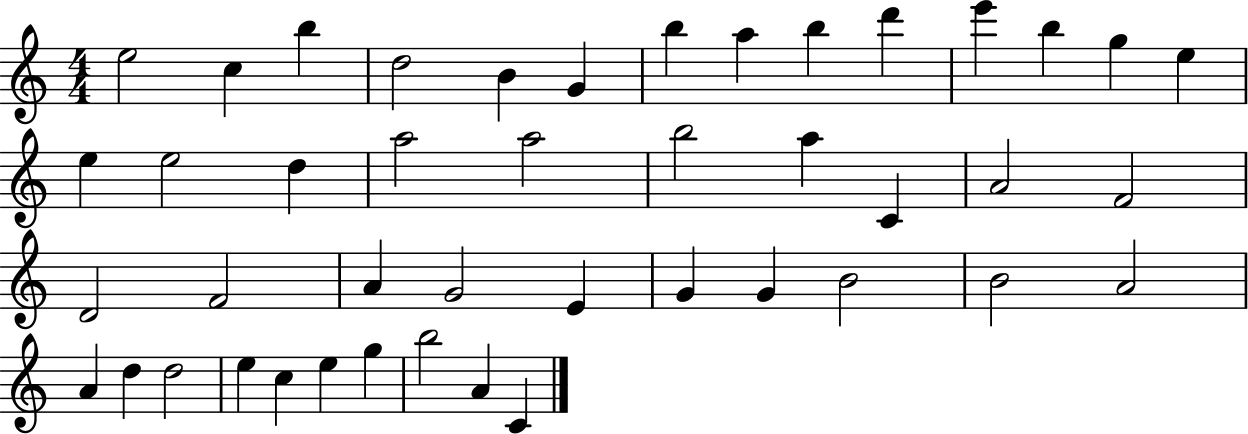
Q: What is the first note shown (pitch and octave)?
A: E5